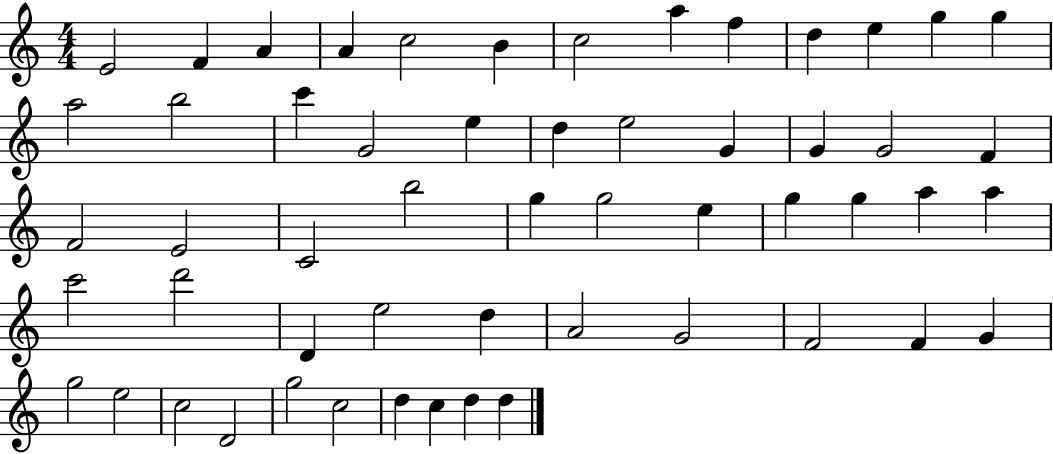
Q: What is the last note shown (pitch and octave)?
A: D5